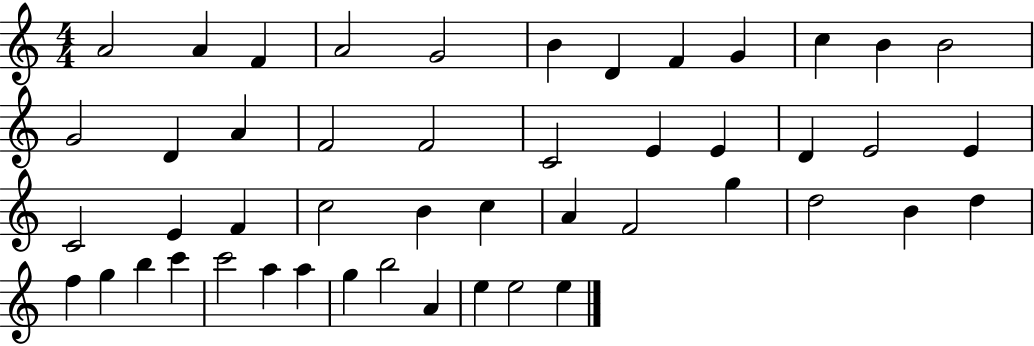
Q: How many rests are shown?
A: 0